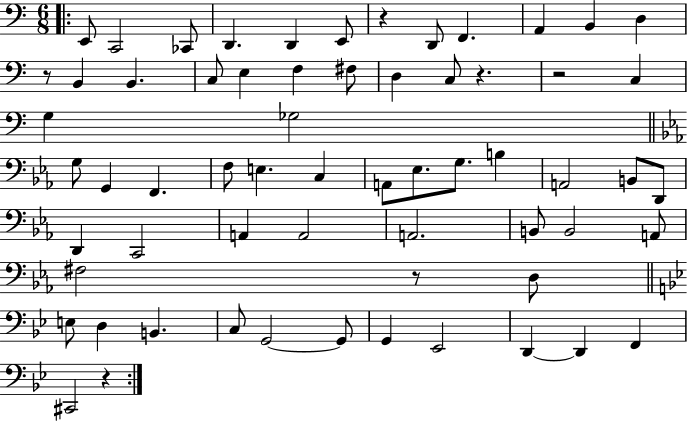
E2/e C2/h Cb2/e D2/q. D2/q E2/e R/q D2/e F2/q. A2/q B2/q D3/q R/e B2/q B2/q. C3/e E3/q F3/q F#3/e D3/q C3/e R/q. R/h C3/q G3/q Gb3/h G3/e G2/q F2/q. F3/e E3/q. C3/q A2/e Eb3/e. G3/e. B3/q A2/h B2/e D2/e D2/q C2/h A2/q A2/h A2/h. B2/e B2/h A2/e F#3/h R/e D3/e E3/e D3/q B2/q. C3/e G2/h G2/e G2/q Eb2/h D2/q D2/q F2/q C#2/h R/q